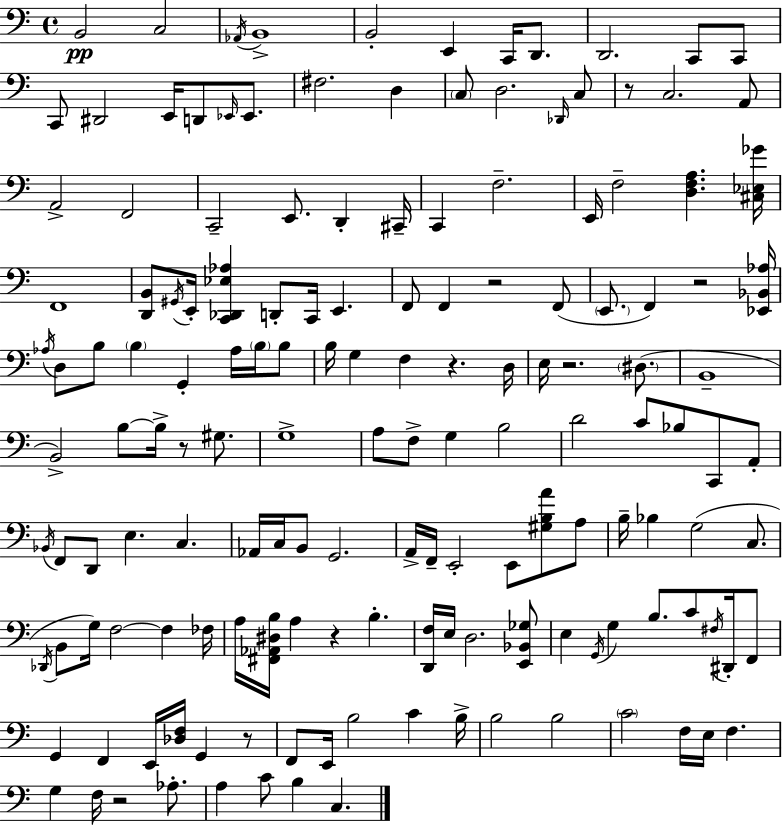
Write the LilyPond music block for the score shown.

{
  \clef bass
  \time 4/4
  \defaultTimeSignature
  \key c \major
  b,2\pp c2 | \acciaccatura { aes,16 } b,1-> | b,2-. e,4 c,16 d,8. | d,2. c,8 c,8 | \break c,8 dis,2 e,16 d,8 \grace { ees,16 } ees,8. | fis2. d4 | \parenthesize c8 d2. \grace { des,16 } c8 | r8 c2. a,8 | \break a,2-> f,2 | c,2-- e,8. d,4-. cis,16-- | c,4 f2.-- | e,16 f2-- <d f a>4. <cis ees ges'>16 | \break f,1 | <d, b,>8 \acciaccatura { gis,16 } e,16-. <c, des, ees aes>4 d,8-. c,16 e,4. | f,8 f,4 r2 f,8( | \parenthesize e,8. f,4) r2 <ees, bes, aes>16 | \break \acciaccatura { aes16 } d8 b8 \parenthesize b4 g,4-. aes16 \parenthesize b16 b8 | b16 g4 f4 r4. d16 | e16 r2. \parenthesize dis8.( | b,1-- | \break b,2->) b8~ b16-> r8 gis8. | g1-> | a8 f8-> g4 b2 | d'2 c'8 bes8 c,8 a,8-. | \break \acciaccatura { bes,16 } f,8 d,8 e4. c4. | aes,16 c16 b,8 g,2. | a,16-> f,16-- e,2-. e,8 <gis b a'>8 a8 | b16-- bes4 g2( c8. | \break \acciaccatura { des,16 } b,8 g16) f2~ f4 fes16 | a16 <fis, aes, dis b>16 a4 r4 b4.-. | <d, f>16 e16 d2. <e, bes, ges>8 | e4 \acciaccatura { g,16 } g4 b8. c'8 \acciaccatura { fis16 } dis,16-. f,8 | \break g,4 f,4 e,16 <des f>16 g,4 r8 | f,8 e,16 b2 c'4 b16-> | b2 b2 | \parenthesize c'2 f16 e16 f4. | \break g4 f16 r2 aes8.-. | a4 c'8 b4 c4. | \bar "|."
}